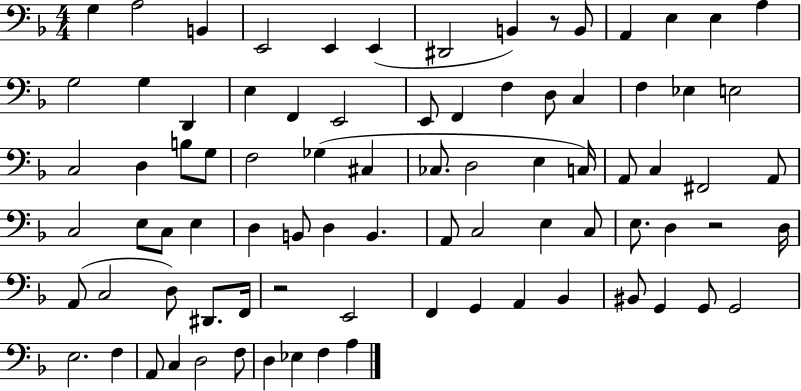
{
  \clef bass
  \numericTimeSignature
  \time 4/4
  \key f \major
  g4 a2 b,4 | e,2 e,4 e,4( | dis,2 b,4) r8 b,8 | a,4 e4 e4 a4 | \break g2 g4 d,4 | e4 f,4 e,2 | e,8 f,4 f4 d8 c4 | f4 ees4 e2 | \break c2 d4 b8 g8 | f2 ges4( cis4 | ces8. d2 e4 c16) | a,8 c4 fis,2 a,8 | \break c2 e8 c8 e4 | d4 b,8 d4 b,4. | a,8 c2 e4 c8 | e8. d4 r2 d16 | \break a,8( c2 d8) dis,8. f,16 | r2 e,2 | f,4 g,4 a,4 bes,4 | bis,8 g,4 g,8 g,2 | \break e2. f4 | a,8 c4 d2 f8 | d4 ees4 f4 a4 | \bar "|."
}